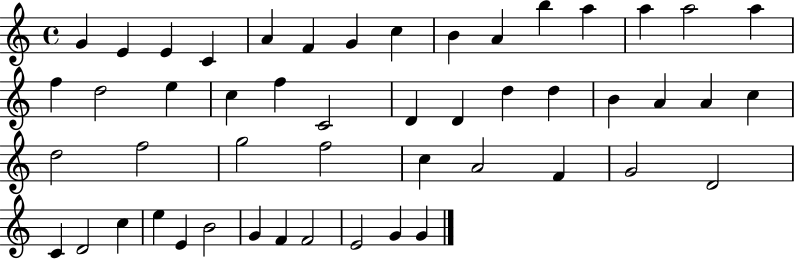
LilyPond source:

{
  \clef treble
  \time 4/4
  \defaultTimeSignature
  \key c \major
  g'4 e'4 e'4 c'4 | a'4 f'4 g'4 c''4 | b'4 a'4 b''4 a''4 | a''4 a''2 a''4 | \break f''4 d''2 e''4 | c''4 f''4 c'2 | d'4 d'4 d''4 d''4 | b'4 a'4 a'4 c''4 | \break d''2 f''2 | g''2 f''2 | c''4 a'2 f'4 | g'2 d'2 | \break c'4 d'2 c''4 | e''4 e'4 b'2 | g'4 f'4 f'2 | e'2 g'4 g'4 | \break \bar "|."
}